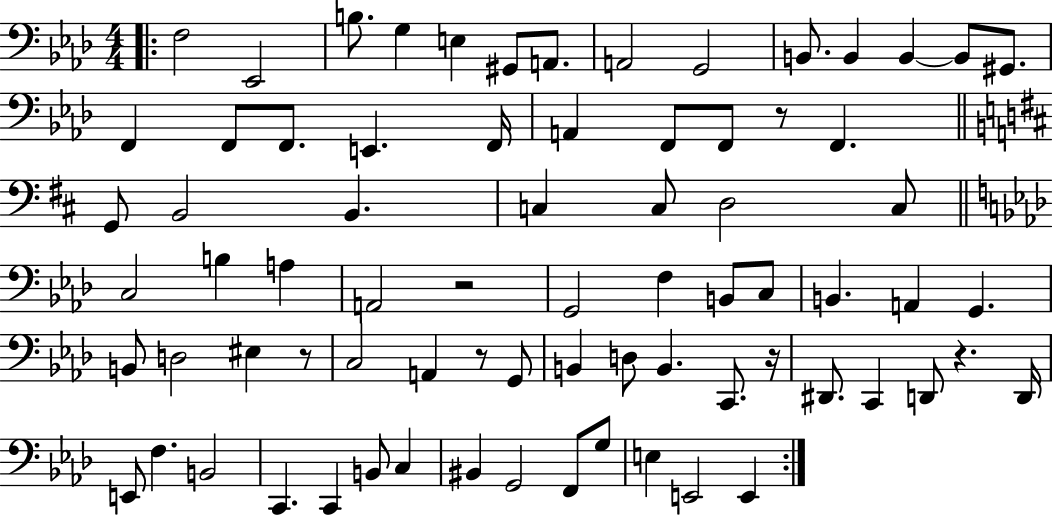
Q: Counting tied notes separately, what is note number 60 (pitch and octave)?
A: C2